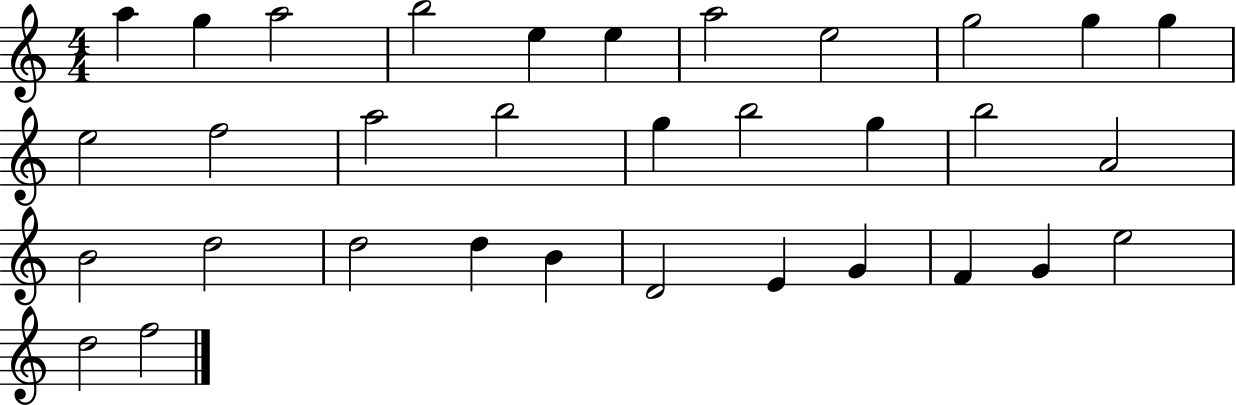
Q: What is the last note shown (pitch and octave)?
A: F5